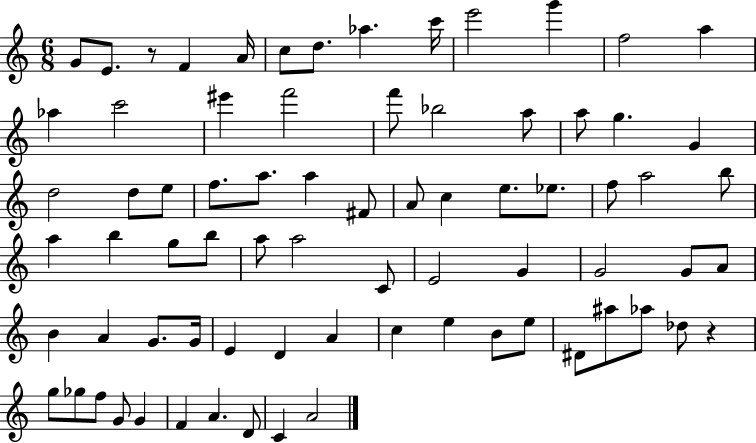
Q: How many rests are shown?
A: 2